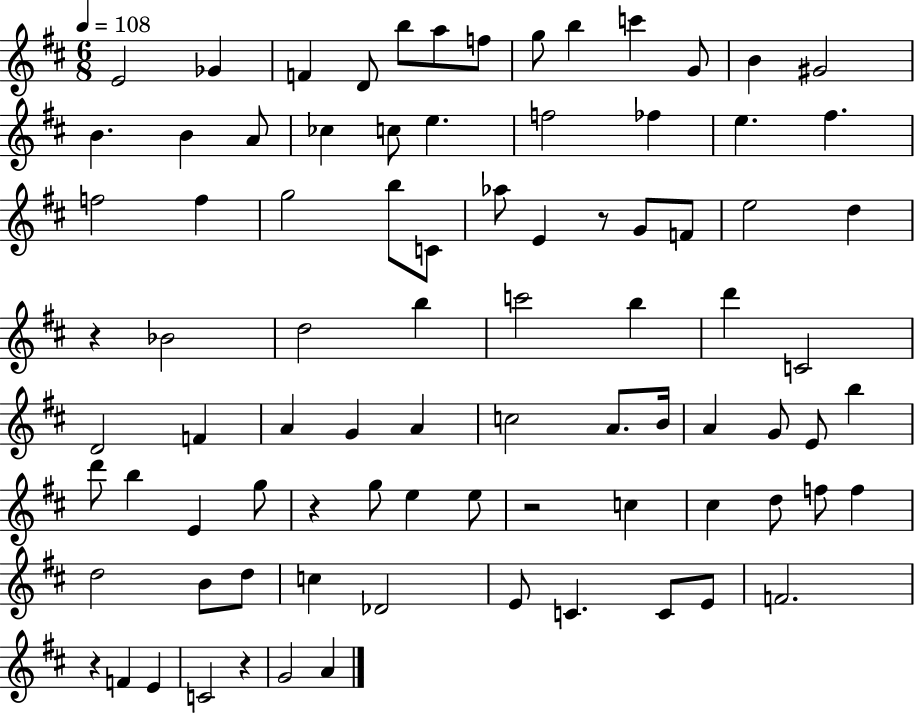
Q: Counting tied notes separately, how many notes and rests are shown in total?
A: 86